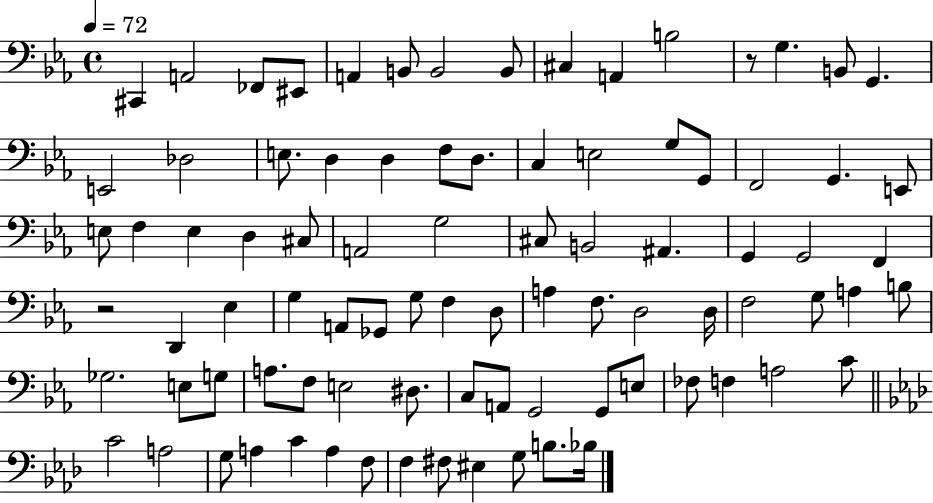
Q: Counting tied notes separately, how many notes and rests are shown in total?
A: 88